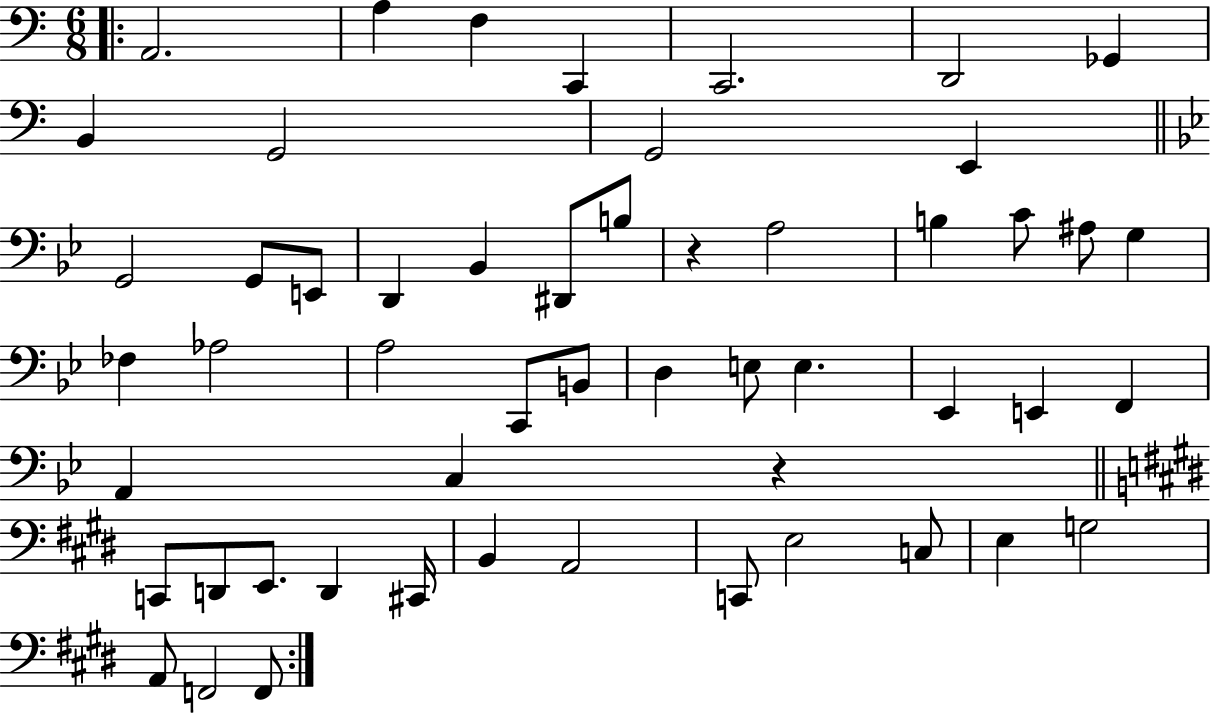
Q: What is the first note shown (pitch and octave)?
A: A2